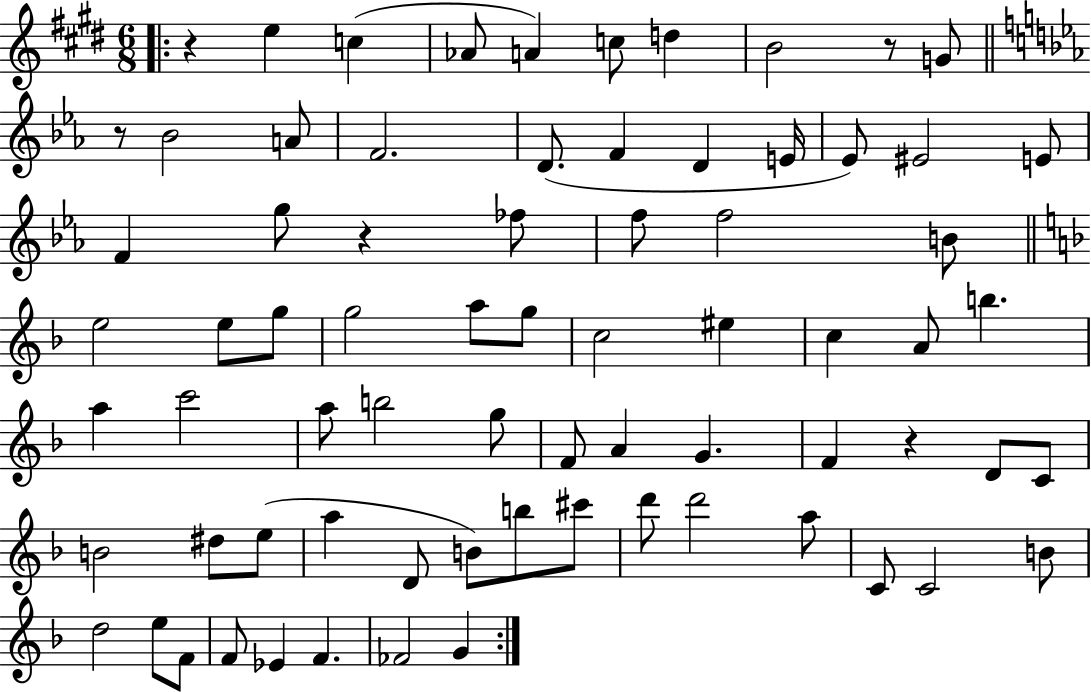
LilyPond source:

{
  \clef treble
  \numericTimeSignature
  \time 6/8
  \key e \major
  \repeat volta 2 { \bar ".|:" r4 e''4 c''4( | aes'8 a'4) c''8 d''4 | b'2 r8 g'8 | \bar "||" \break \key ees \major r8 bes'2 a'8 | f'2. | d'8.( f'4 d'4 e'16 | ees'8) eis'2 e'8 | \break f'4 g''8 r4 fes''8 | f''8 f''2 b'8 | \bar "||" \break \key f \major e''2 e''8 g''8 | g''2 a''8 g''8 | c''2 eis''4 | c''4 a'8 b''4. | \break a''4 c'''2 | a''8 b''2 g''8 | f'8 a'4 g'4. | f'4 r4 d'8 c'8 | \break b'2 dis''8 e''8( | a''4 d'8 b'8) b''8 cis'''8 | d'''8 d'''2 a''8 | c'8 c'2 b'8 | \break d''2 e''8 f'8 | f'8 ees'4 f'4. | fes'2 g'4 | }
}